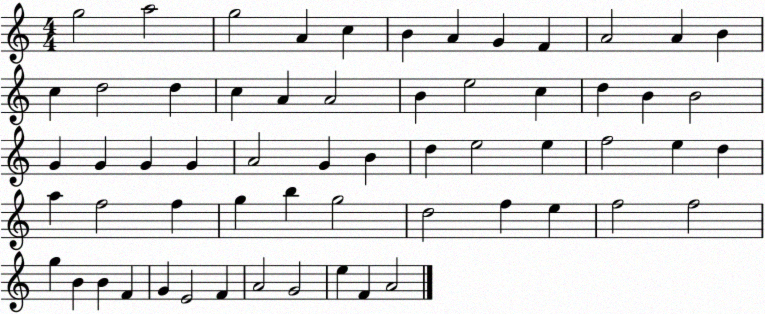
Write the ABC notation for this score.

X:1
T:
M:4/4
L:1/8
K:C
g4 a4 | g4 A2 c2 | B2 A2 G2 F2 | A4 A2 B2 |
c2 d4 d2 | c2 A2 A4 | B2 e4 c2 | d2 B2 B4 |
G2 G2 G2 G2 | A4 G2 B2 | d2 e4 e2 | f4 e2 d2 |
a2 f4 f2 | g2 b2 g4 | d4 f2 e2 | f4 f4 |
g2 B2 B2 F2 | G2 E4 F2 | A4 G4 | e2 F2 A4 |]